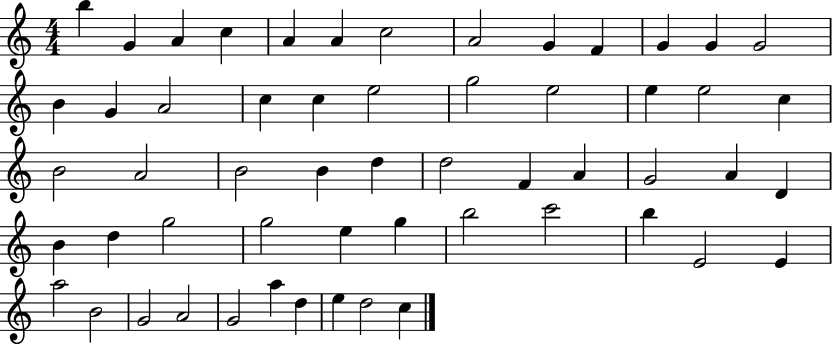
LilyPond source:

{
  \clef treble
  \numericTimeSignature
  \time 4/4
  \key c \major
  b''4 g'4 a'4 c''4 | a'4 a'4 c''2 | a'2 g'4 f'4 | g'4 g'4 g'2 | \break b'4 g'4 a'2 | c''4 c''4 e''2 | g''2 e''2 | e''4 e''2 c''4 | \break b'2 a'2 | b'2 b'4 d''4 | d''2 f'4 a'4 | g'2 a'4 d'4 | \break b'4 d''4 g''2 | g''2 e''4 g''4 | b''2 c'''2 | b''4 e'2 e'4 | \break a''2 b'2 | g'2 a'2 | g'2 a''4 d''4 | e''4 d''2 c''4 | \break \bar "|."
}